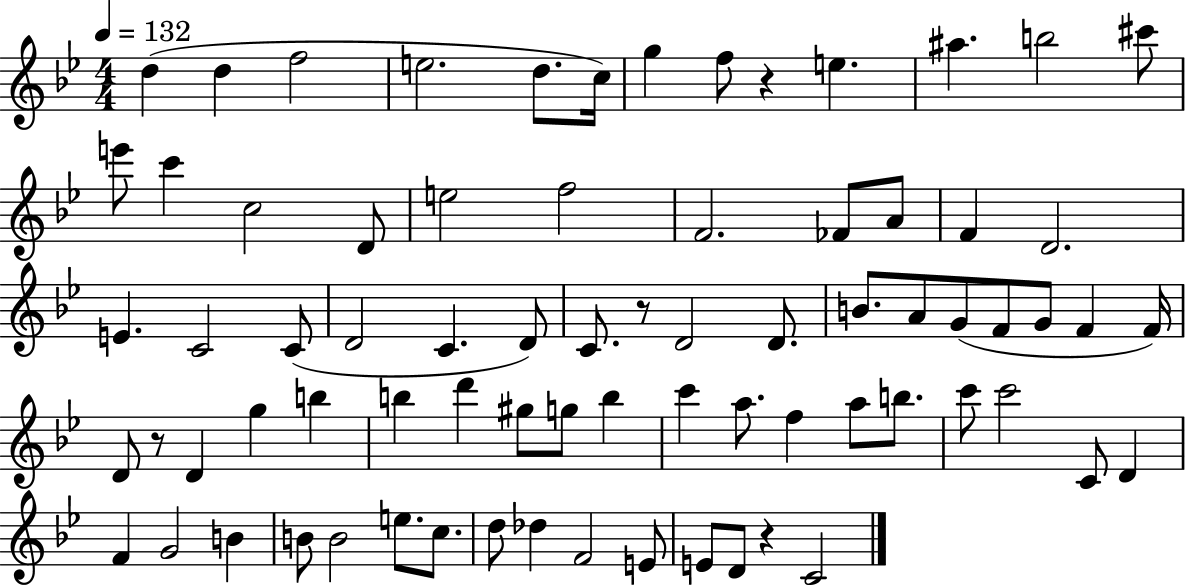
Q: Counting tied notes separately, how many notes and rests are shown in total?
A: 75